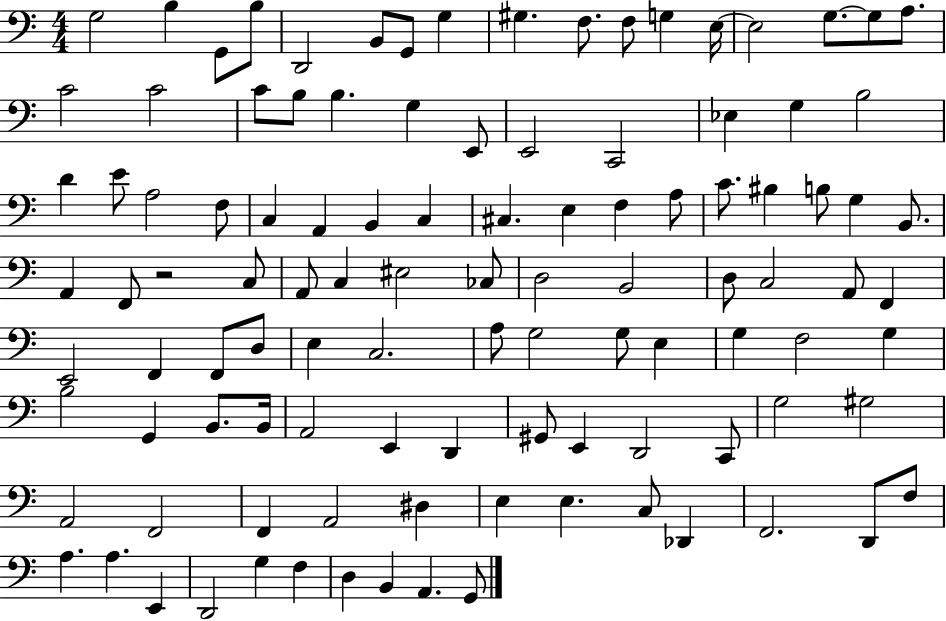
G3/h B3/q G2/e B3/e D2/h B2/e G2/e G3/q G#3/q. F3/e. F3/e G3/q E3/s E3/h G3/e. G3/e A3/e. C4/h C4/h C4/e B3/e B3/q. G3/q E2/e E2/h C2/h Eb3/q G3/q B3/h D4/q E4/e A3/h F3/e C3/q A2/q B2/q C3/q C#3/q. E3/q F3/q A3/e C4/e. B#3/q B3/e G3/q B2/e. A2/q F2/e R/h C3/e A2/e C3/q E#3/h Cb3/e D3/h B2/h D3/e C3/h A2/e F2/q E2/h F2/q F2/e D3/e E3/q C3/h. A3/e G3/h G3/e E3/q G3/q F3/h G3/q B3/h G2/q B2/e. B2/s A2/h E2/q D2/q G#2/e E2/q D2/h C2/e G3/h G#3/h A2/h F2/h F2/q A2/h D#3/q E3/q E3/q. C3/e Db2/q F2/h. D2/e F3/e A3/q. A3/q. E2/q D2/h G3/q F3/q D3/q B2/q A2/q. G2/e